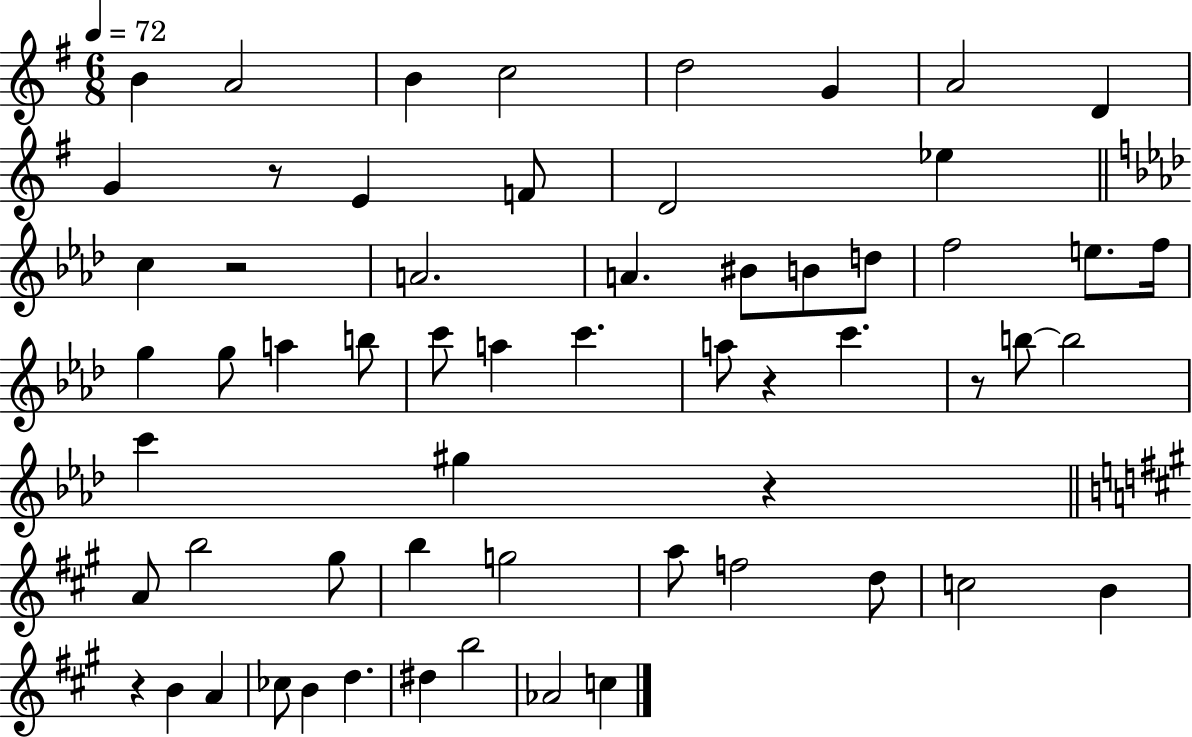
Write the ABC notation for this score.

X:1
T:
M:6/8
L:1/8
Q:1/4=72
K:G
B2 A4 | B2 c4 | d4 G2 | A4 D2 |
G2 z E2 =F | D4 _e2 ||
K:Ab
c2 z4 | =A6 | =A3 ^B =B =d | f4 =e3/2 f/2 |
g2 g =a2 =b | c' =a2 c'3 | =a z2 c'3 | z =b- =b4 |
c'2 ^g2 z2 ||
K:A
A b4 g | b2 =g4 | a =f4 d | =c4 B2 |
z2 B2 A2 | _c B2 d3 | ^d2 b4 | _A4 =c2 |]